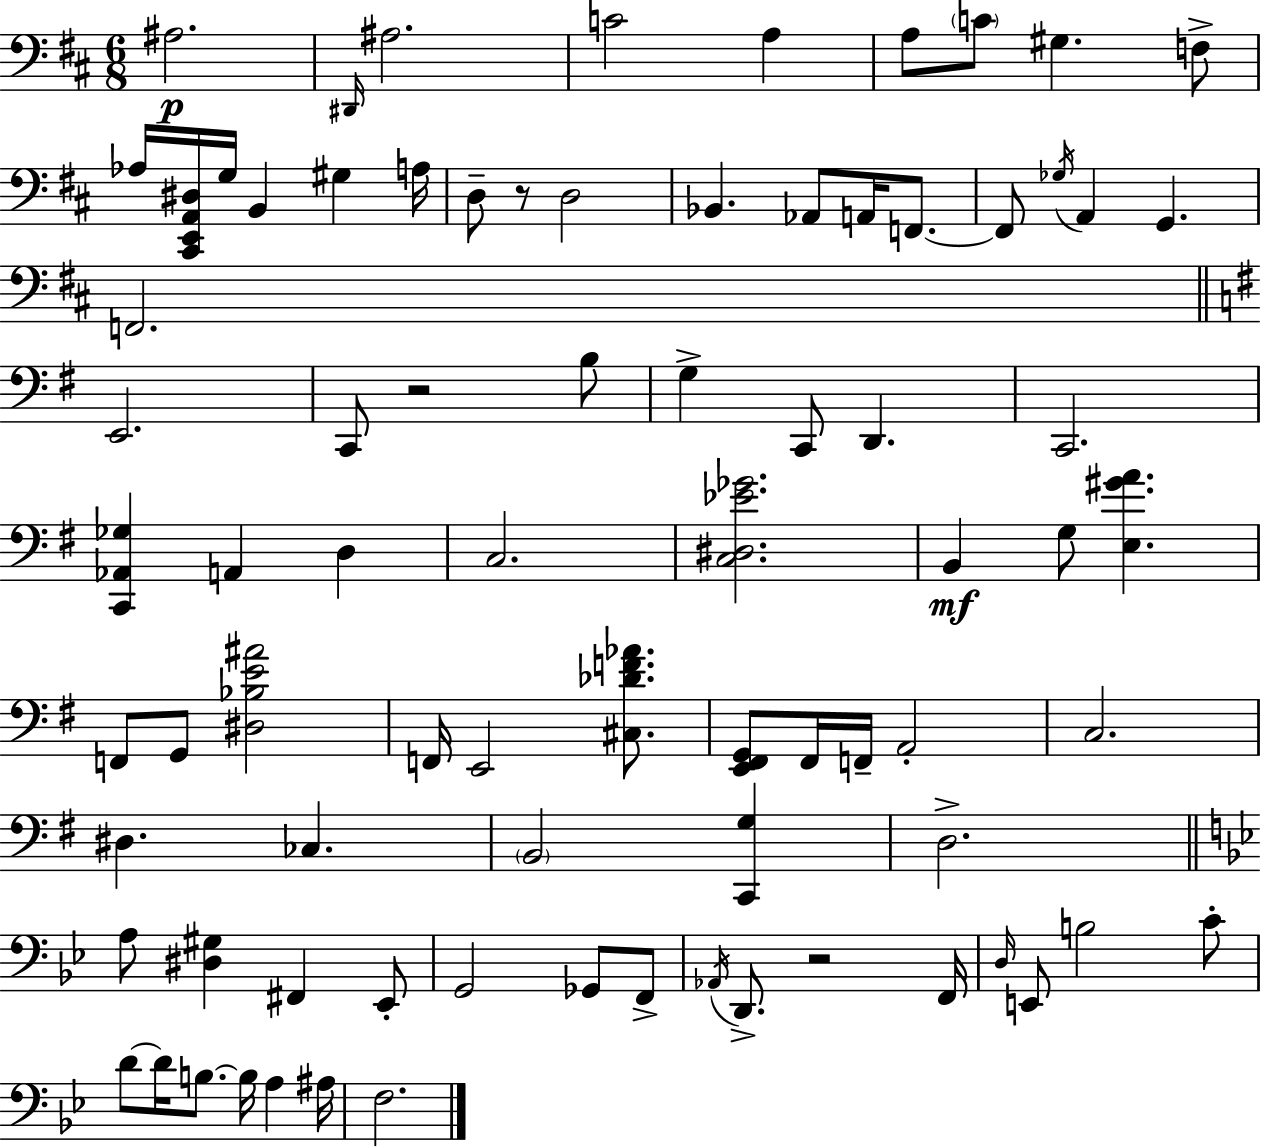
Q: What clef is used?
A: bass